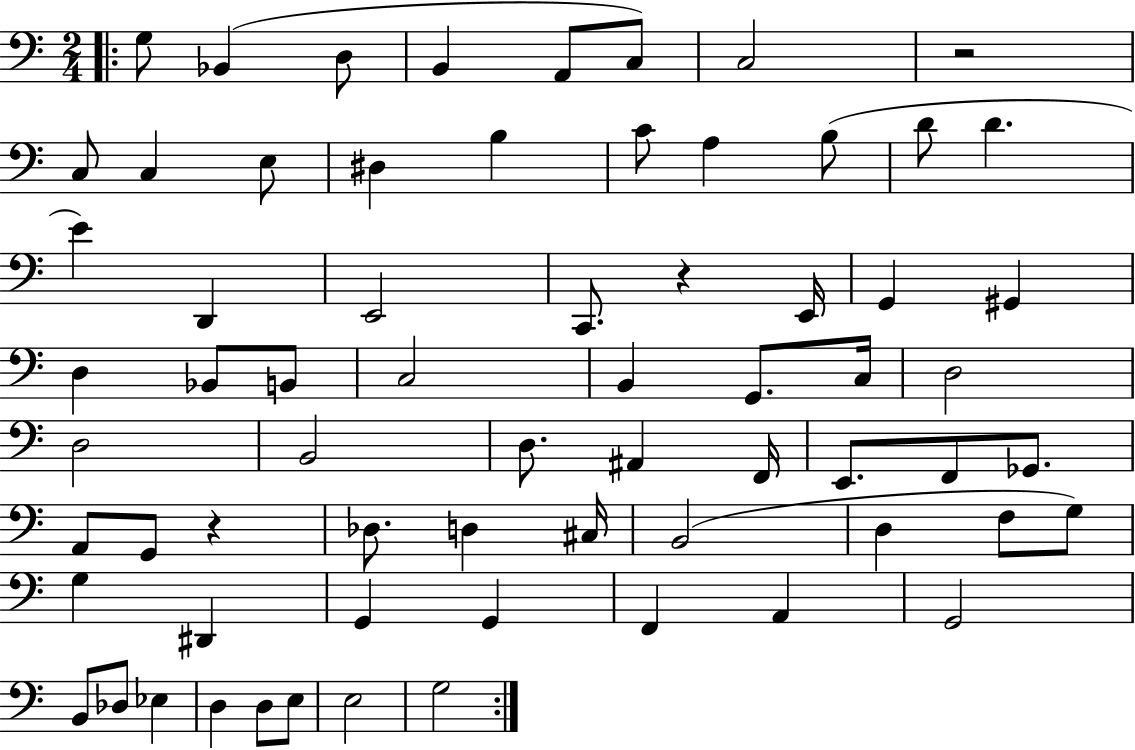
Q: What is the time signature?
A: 2/4